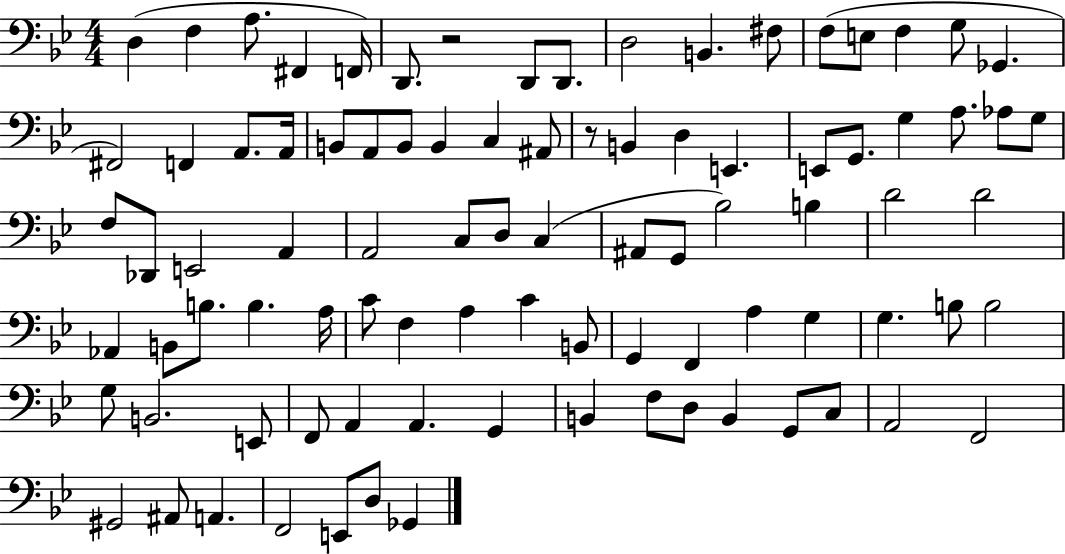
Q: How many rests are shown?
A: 2